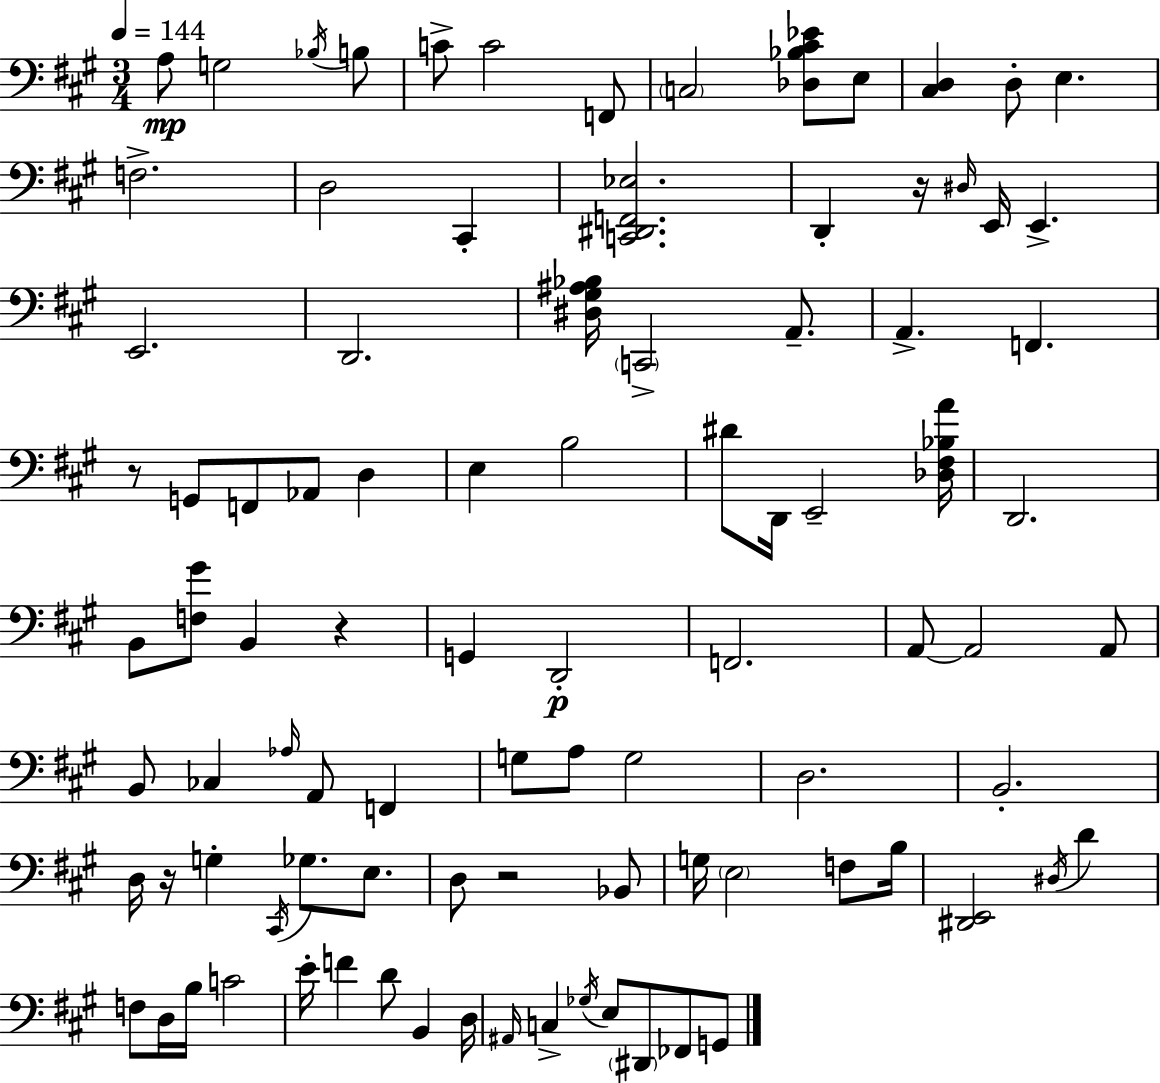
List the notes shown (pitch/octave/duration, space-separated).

A3/e G3/h {Bb3/s} B3/e C4/e C4/h F2/e C3/h [Db3,Bb3,C#4,Eb4]/e E3/e [C#3,D3]/q D3/e E3/q. F3/h. D3/h C#2/q [C2,D#2,F2,Eb3]/h. D2/q R/s {D#3/s} E2/s E2/q. E2/h. D2/h. [D#3,G#3,A#3,Bb3]/s C2/h A2/e. A2/q. F2/q. R/e G2/e F2/e Ab2/e D3/q E3/q B3/h D#4/e D2/s E2/h [Db3,F#3,Bb3,A4]/s D2/h. B2/e [F3,G#4]/e B2/q R/q G2/q D2/h F2/h. A2/e A2/h A2/e B2/e Cb3/q {Ab3/s} A2/e F2/q G3/e A3/e G3/h D3/h. B2/h. D3/s R/s G3/q {C#2/s} Gb3/e. E3/e. D3/e R/h Bb2/e G3/s E3/h F3/e B3/s [D#2,E2]/h {D#3/s} D4/q F3/e D3/s B3/s C4/h E4/s F4/q D4/e B2/q D3/s {A#2/s} C3/q {Gb3/s} E3/e D#2/e Fb2/e G2/e